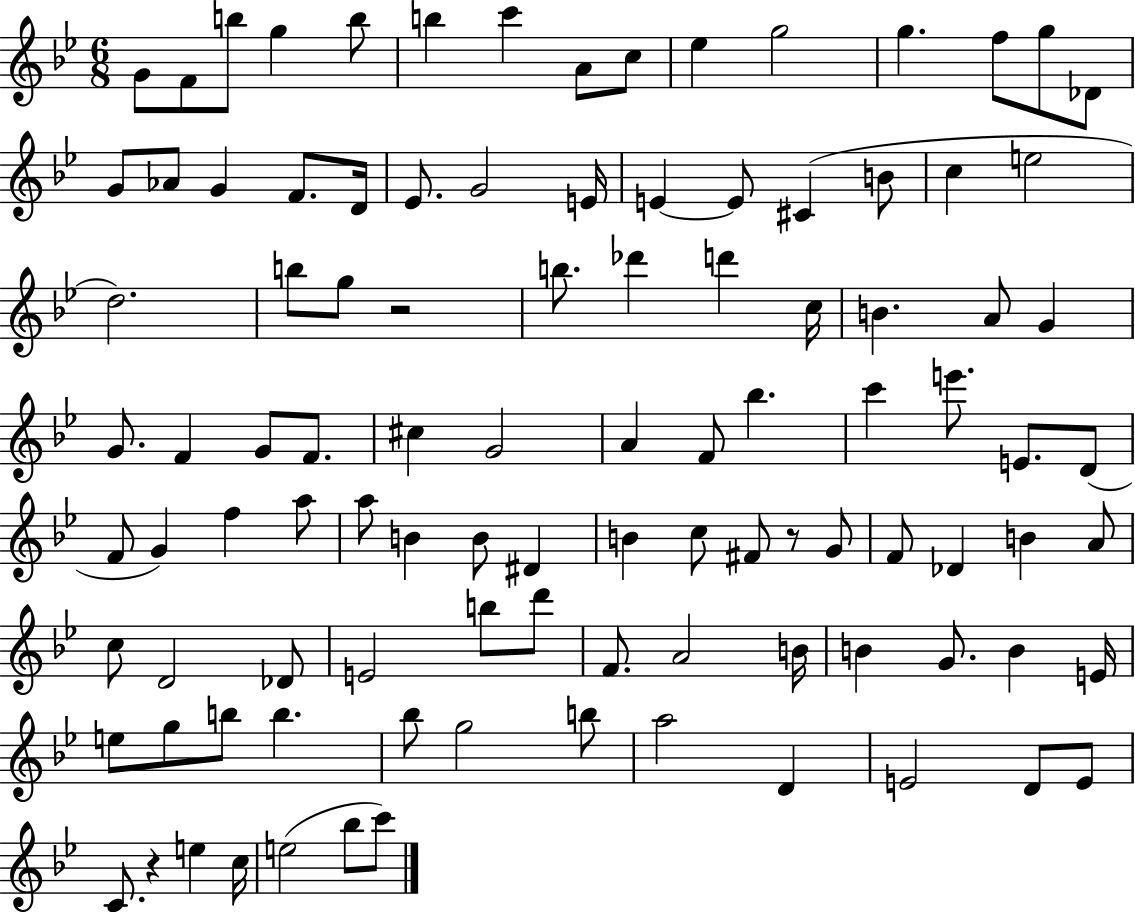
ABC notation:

X:1
T:
M:6/8
L:1/8
K:Bb
G F =b g2 =b | =b2 c'2 A c | e2 g4 | g3 f g _D |
G _A G2 F3/2 D/2 | E3/2 G4 =E/2 | =E2- =E (^C2 =B | c2 =e4 |
d6) | =b g z4 | =b3/2 _d'2 =d'2 c/2 | =B3 A G2 |
G3/2 F2 G F3/2 | ^c2 G4 | A2 F b3 | c'2 =e'3/2 =E3/2 (D |
F G2) f2 a | a =B2 =B ^D2 | =B2 c ^F z G | F _D2 =B2 A |
c D4 _D | =E4 =b d' | F3/2 A4 =B/2 | =B2 G3/2 =B2 =E/2 |
=e g =b =b3 | b g4 =b | a4 D2 | =E4 D =E |
C3/2 z2 =e2 c/2 | (=e4 b c') |]